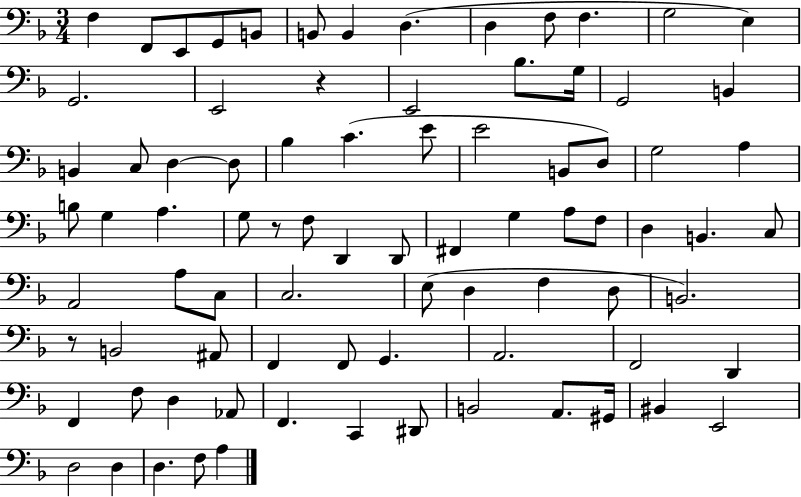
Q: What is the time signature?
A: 3/4